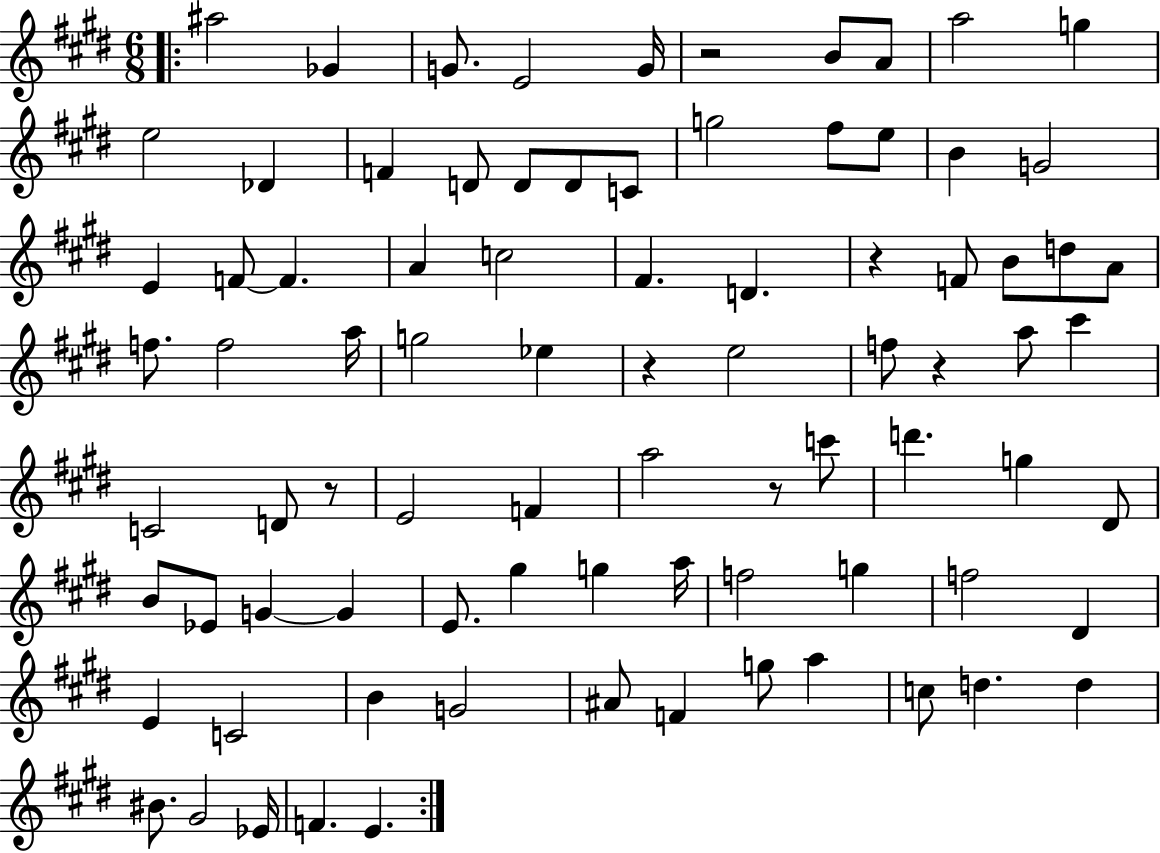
{
  \clef treble
  \numericTimeSignature
  \time 6/8
  \key e \major
  \repeat volta 2 { \bar ".|:" ais''2 ges'4 | g'8. e'2 g'16 | r2 b'8 a'8 | a''2 g''4 | \break e''2 des'4 | f'4 d'8 d'8 d'8 c'8 | g''2 fis''8 e''8 | b'4 g'2 | \break e'4 f'8~ f'4. | a'4 c''2 | fis'4. d'4. | r4 f'8 b'8 d''8 a'8 | \break f''8. f''2 a''16 | g''2 ees''4 | r4 e''2 | f''8 r4 a''8 cis'''4 | \break c'2 d'8 r8 | e'2 f'4 | a''2 r8 c'''8 | d'''4. g''4 dis'8 | \break b'8 ees'8 g'4~ g'4 | e'8. gis''4 g''4 a''16 | f''2 g''4 | f''2 dis'4 | \break e'4 c'2 | b'4 g'2 | ais'8 f'4 g''8 a''4 | c''8 d''4. d''4 | \break bis'8. gis'2 ees'16 | f'4. e'4. | }
}